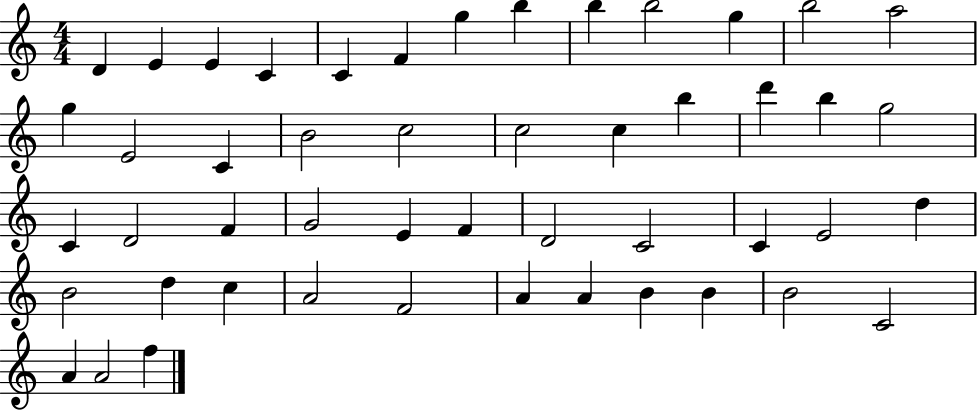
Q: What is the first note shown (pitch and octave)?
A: D4